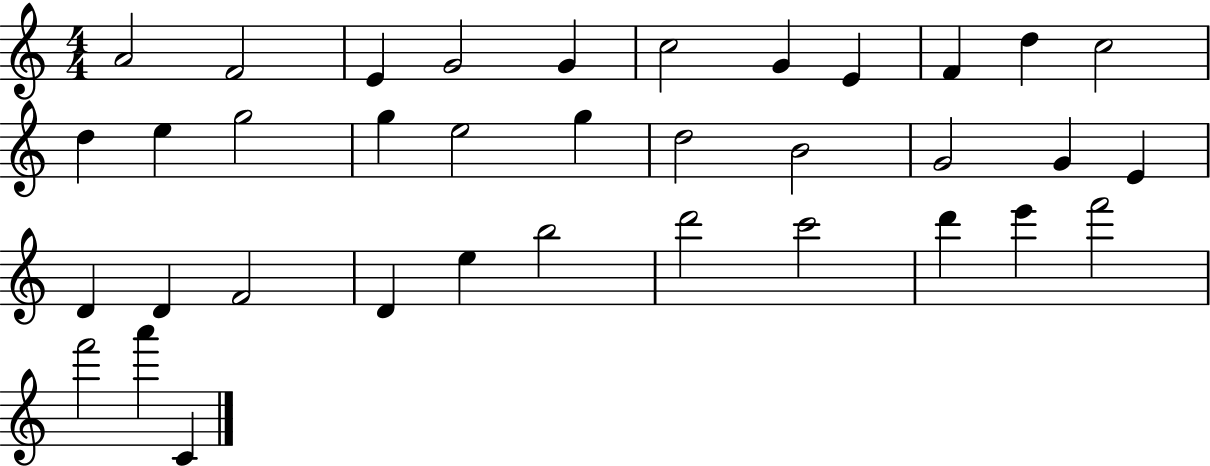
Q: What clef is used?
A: treble